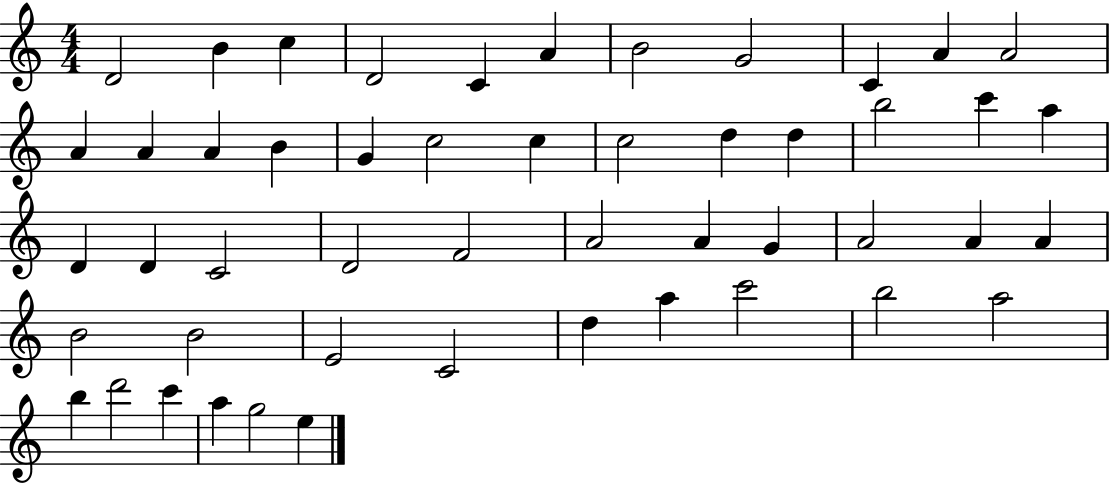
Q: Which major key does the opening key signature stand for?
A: C major